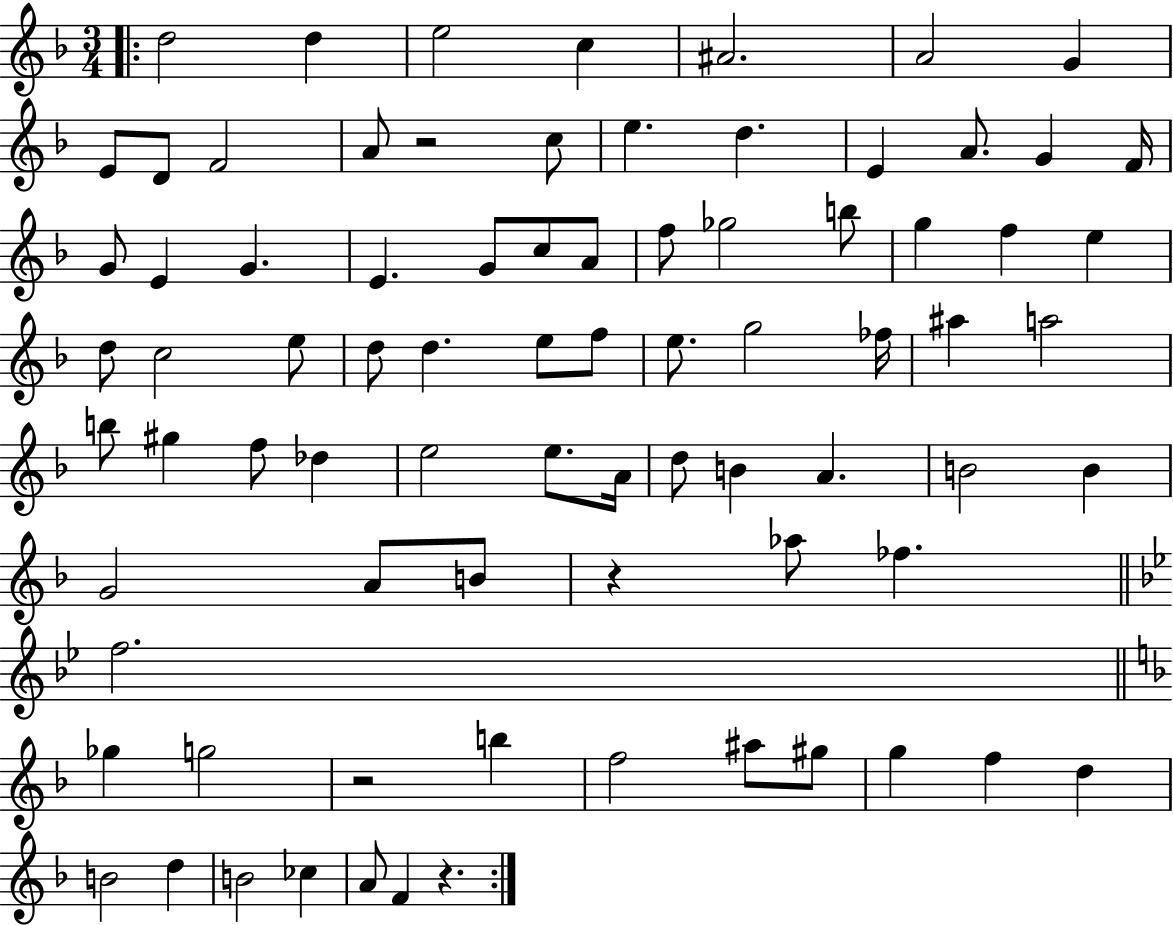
X:1
T:
M:3/4
L:1/8
K:F
|: d4 d2 | e4 c2 | ^A6 | A4 G2 |
E D F4 | A z4 c | e3 d3 | E2 A3/2 G2 F/2 |
G E2 G3 | E3 G c A | f _g4 =b | g2 f2 e2 |
d c4 e | d d3 e f | e3/2 g4 _f/2 | ^a2 =a4 |
=b ^g2 f _d2 | e4 e3/2 A/2 | d =B2 A3 | =B4 =B2 |
G4 A =B | z2 _a _f3 ||
K:Bb
f6 ||
K:F
_g2 =g4 | z4 =b2 | f4 ^a ^g | g2 f2 d2 |
=B4 d2 | =B4 _c2 | A F2 z3 :|